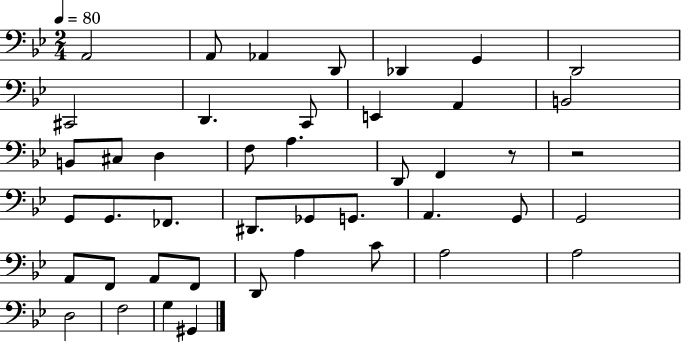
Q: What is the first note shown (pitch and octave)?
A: A2